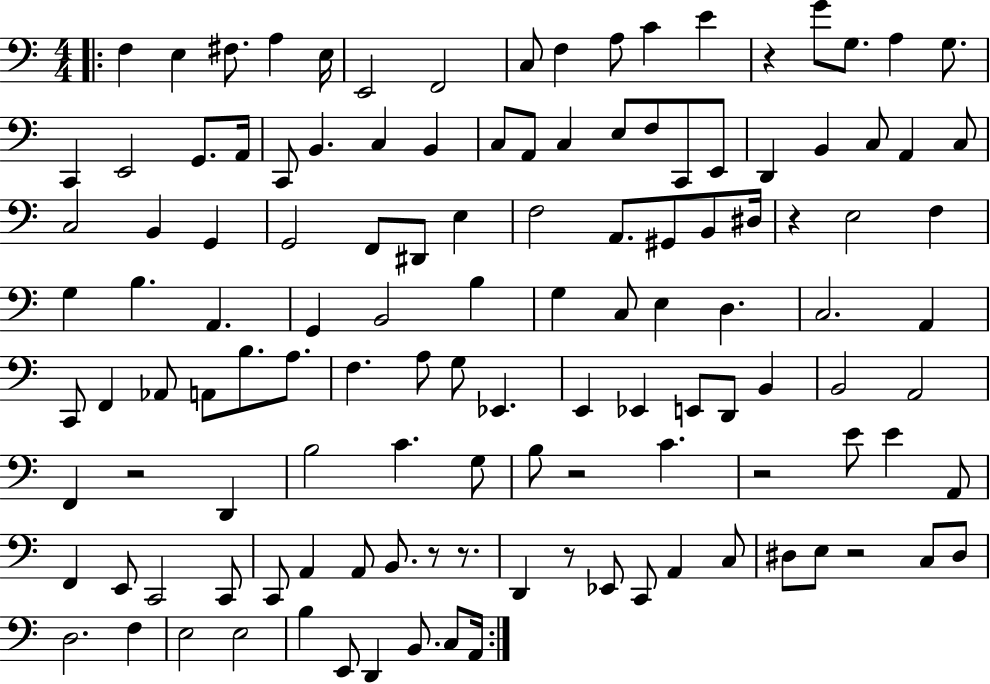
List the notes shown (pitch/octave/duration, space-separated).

F3/q E3/q F#3/e. A3/q E3/s E2/h F2/h C3/e F3/q A3/e C4/q E4/q R/q G4/e G3/e. A3/q G3/e. C2/q E2/h G2/e. A2/s C2/e B2/q. C3/q B2/q C3/e A2/e C3/q E3/e F3/e C2/e E2/e D2/q B2/q C3/e A2/q C3/e C3/h B2/q G2/q G2/h F2/e D#2/e E3/q F3/h A2/e. G#2/e B2/e D#3/s R/q E3/h F3/q G3/q B3/q. A2/q. G2/q B2/h B3/q G3/q C3/e E3/q D3/q. C3/h. A2/q C2/e F2/q Ab2/e A2/e B3/e. A3/e. F3/q. A3/e G3/e Eb2/q. E2/q Eb2/q E2/e D2/e B2/q B2/h A2/h F2/q R/h D2/q B3/h C4/q. G3/e B3/e R/h C4/q. R/h E4/e E4/q A2/e F2/q E2/e C2/h C2/e C2/e A2/q A2/e B2/e. R/e R/e. D2/q R/e Eb2/e C2/e A2/q C3/e D#3/e E3/e R/h C3/e D#3/e D3/h. F3/q E3/h E3/h B3/q E2/e D2/q B2/e. C3/e A2/s